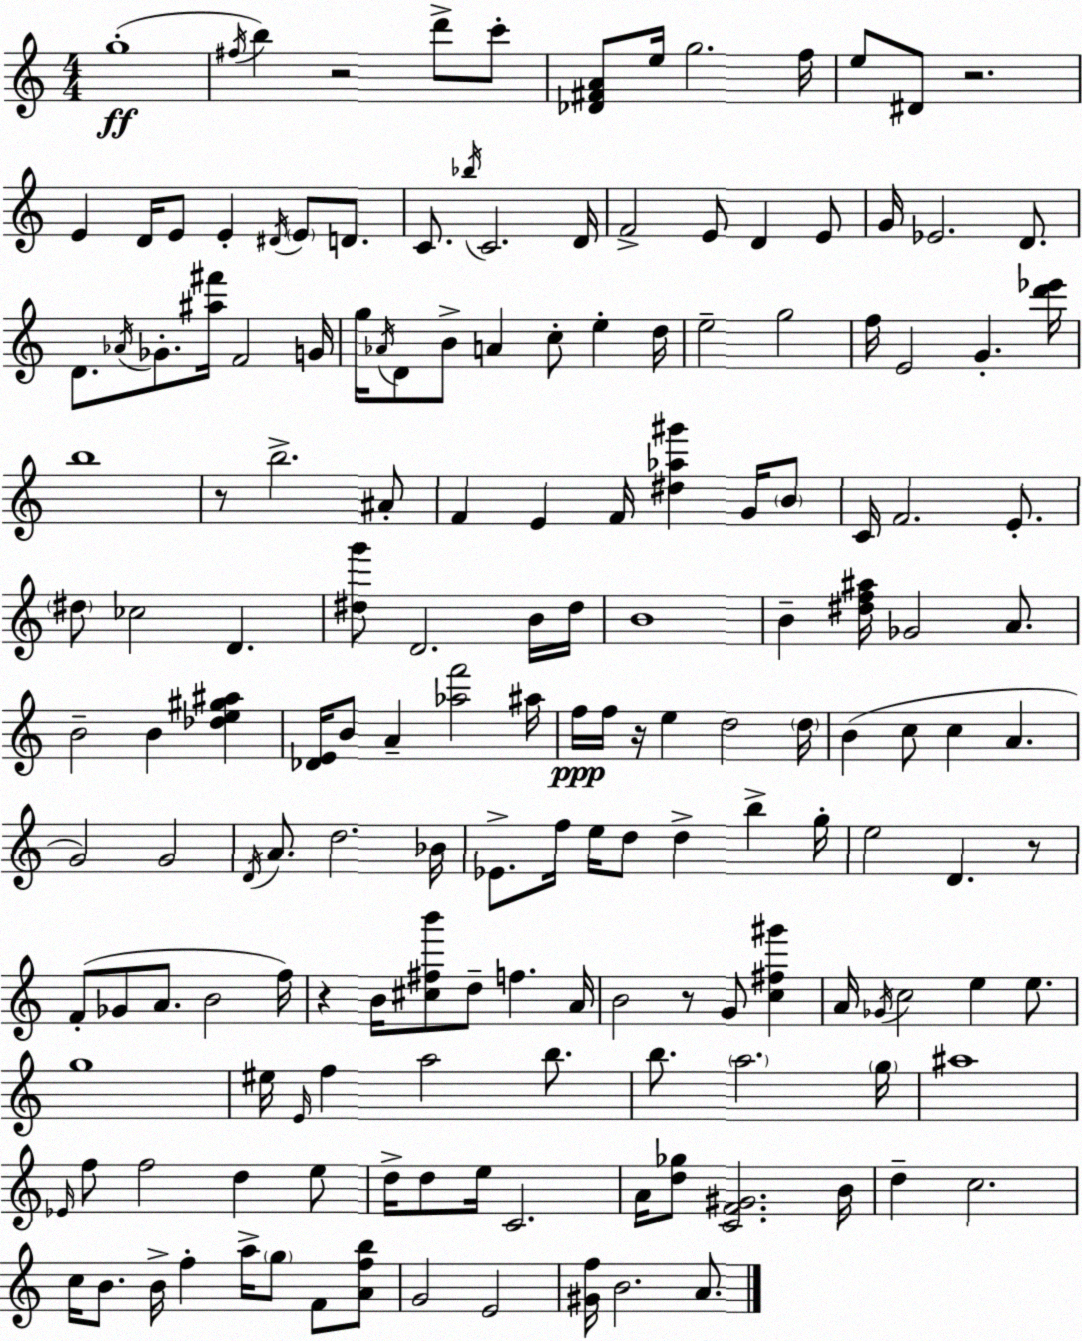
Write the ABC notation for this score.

X:1
T:
M:4/4
L:1/8
K:C
(!ff!.g8 | {/^f/2} b2) z4 !accent!d' .c' | [_D^FA] e/2 g6 =f/2 | e ^D z6 |
E2 D/2 E .E2 {/^D/2} E =D3/2 | C3/2 {/_b/2} C6 D/2 | !accent!F4 E D2 E | G/2 _E6 D3/2 |
D3/2 {/_A/2} ._G3/2 [^a^f']/2 =F4 =G/2 | g/2 {/_A/2} D !accent!B =A2 .c .e2 d/2 | !tenuto!e4 g4 | f/2 E4 .G3 [d'_e']/2 |
b8 | z !accent!b6 .^A | F2 E2 F/2 [^d_a^g']2 =G/2 B | C/2 F6 .E3/2 |
^d _c4 =D3 | [^dg'] =D6 B/2 ^d/2 | B8 | !tenuto!B2 [^df^a]/2 _G4 =A3/2 |
!tenuto!B4 B2 [_de^g^a]2 | [_DE]/2 B !tenuto!A2 [_af']4 ^a/2 | !ppp!f/2 f/2 z/2 e2 d4 d/2 | (B2 c c2 A3 |
G4) G4 | {/D/2} A3/2 d6 _B/2 | !accent!_E3/2 f/2 =e/2 d !accent!d2 !accent!b2 .g/2 | e4 D3 z |
(.F _G A3/2 B4 f/2) | z2 B/2 [^c^fb'] !tenuto!d =f3 A/2 | B4 z G [c^f^g']2 | A/2 {/_G/2} c4 e2 e3/2 |
g8 | ^e/2 {=E/2} f2 a4 b3/2 | b3/2 a6 g/2 | ^a8 |
{_E/2} f f4 d2 =e | !accent!d/2 d e/2 C6 | A/2 [d_g] [CF^G]6 B/2 | !tenuto!d2 c6 |
c/2 B3/2 !accent!B/2 .f2 !accent!a/2 g F [Afb] | G4 E4 | [^Gf]/2 B6 A3/2 |]